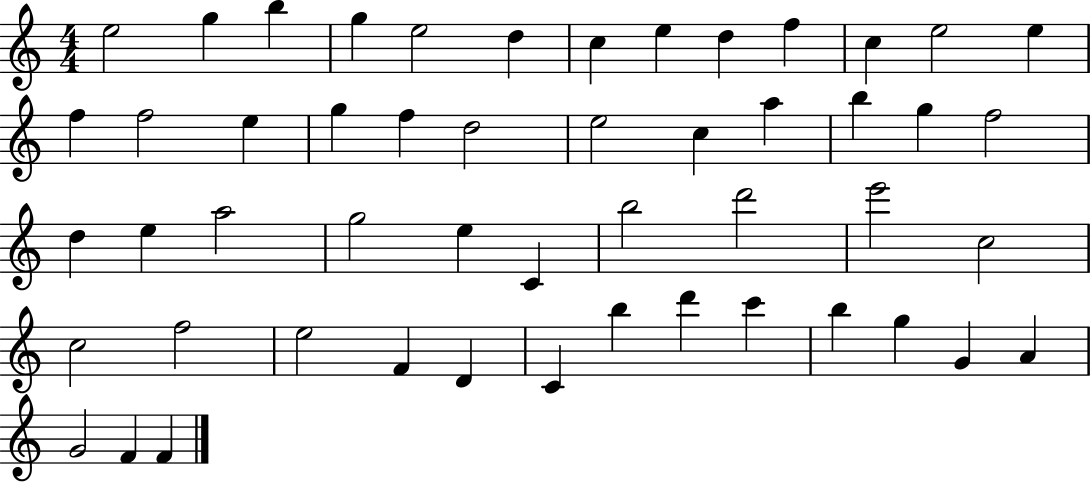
X:1
T:
M:4/4
L:1/8
K:C
e4 g2 b2 | g2 e4 d2 | c2 e2 d2 f2 | c2 e4 e2 |
f2 f4 e2 | g2 f2 d4 | e4 c2 a2 | b2 g2 f4 |
d2 e2 a4 | g4 e2 C2 | b4 d'4 | e'4 c4 |
c4 f4 | e4 F2 D2 | C2 b2 d'2 c'2 | b2 g2 G2 A2 |
G4 F2 F2 |]